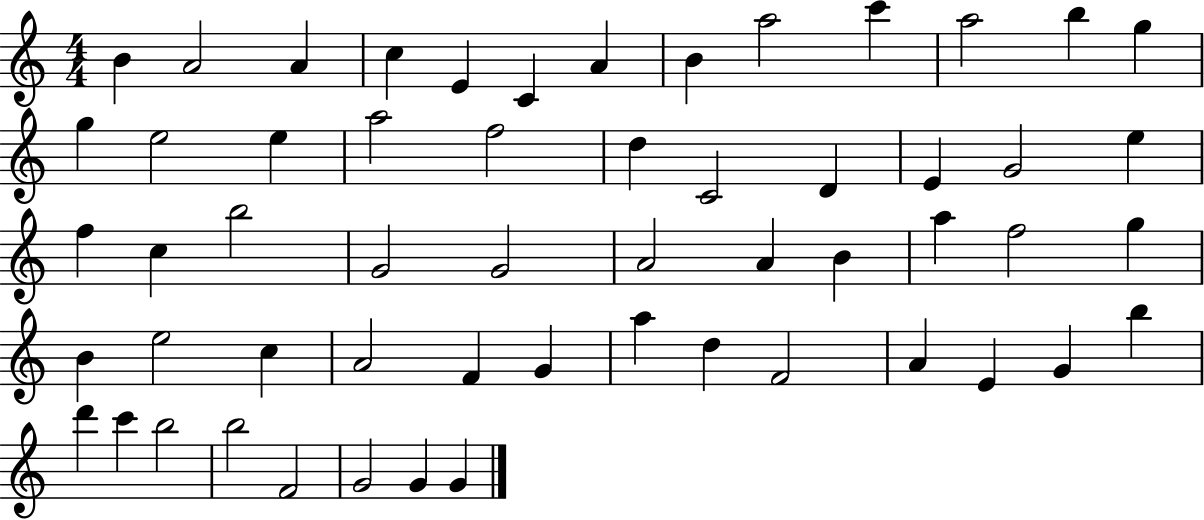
{
  \clef treble
  \numericTimeSignature
  \time 4/4
  \key c \major
  b'4 a'2 a'4 | c''4 e'4 c'4 a'4 | b'4 a''2 c'''4 | a''2 b''4 g''4 | \break g''4 e''2 e''4 | a''2 f''2 | d''4 c'2 d'4 | e'4 g'2 e''4 | \break f''4 c''4 b''2 | g'2 g'2 | a'2 a'4 b'4 | a''4 f''2 g''4 | \break b'4 e''2 c''4 | a'2 f'4 g'4 | a''4 d''4 f'2 | a'4 e'4 g'4 b''4 | \break d'''4 c'''4 b''2 | b''2 f'2 | g'2 g'4 g'4 | \bar "|."
}